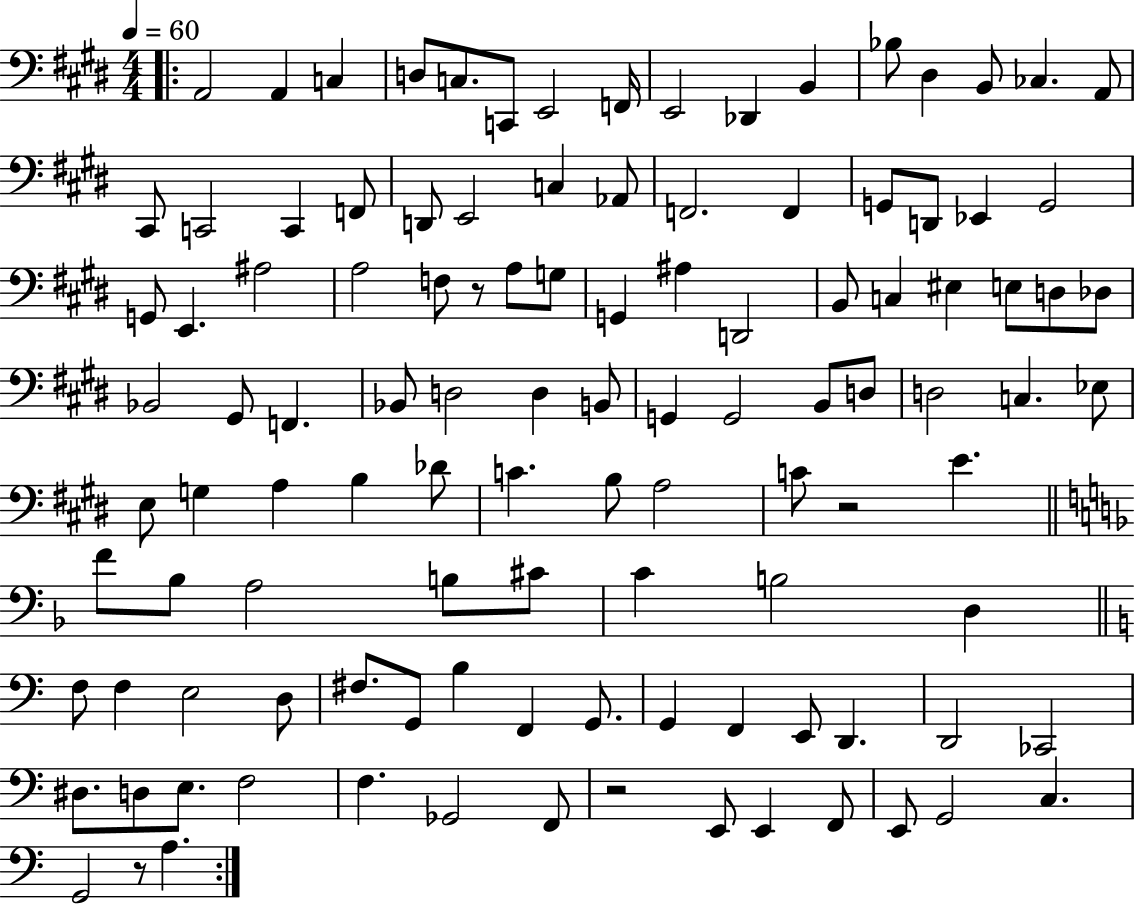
{
  \clef bass
  \numericTimeSignature
  \time 4/4
  \key e \major
  \tempo 4 = 60
  \repeat volta 2 { \bar ".|:" a,2 a,4 c4 | d8 c8. c,8 e,2 f,16 | e,2 des,4 b,4 | bes8 dis4 b,8 ces4. a,8 | \break cis,8 c,2 c,4 f,8 | d,8 e,2 c4 aes,8 | f,2. f,4 | g,8 d,8 ees,4 g,2 | \break g,8 e,4. ais2 | a2 f8 r8 a8 g8 | g,4 ais4 d,2 | b,8 c4 eis4 e8 d8 des8 | \break bes,2 gis,8 f,4. | bes,8 d2 d4 b,8 | g,4 g,2 b,8 d8 | d2 c4. ees8 | \break e8 g4 a4 b4 des'8 | c'4. b8 a2 | c'8 r2 e'4. | \bar "||" \break \key d \minor f'8 bes8 a2 b8 cis'8 | c'4 b2 d4 | \bar "||" \break \key c \major f8 f4 e2 d8 | fis8. g,8 b4 f,4 g,8. | g,4 f,4 e,8 d,4. | d,2 ces,2 | \break dis8. d8 e8. f2 | f4. ges,2 f,8 | r2 e,8 e,4 f,8 | e,8 g,2 c4. | \break g,2 r8 a4. | }
}